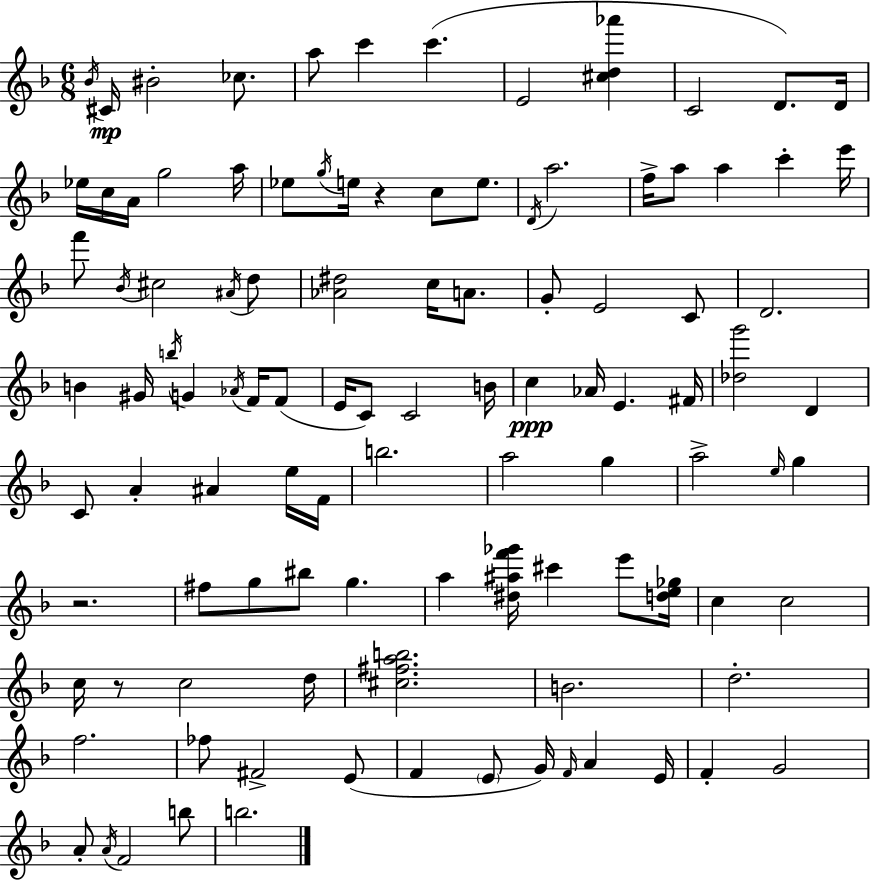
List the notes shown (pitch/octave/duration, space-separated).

{Bb4/s} C#4/s B#4/h Cb5/e. A5/e C6/q C6/q. E4/h [C#5,D5,Ab6]/q C4/h D4/e. D4/s Eb5/s C5/s A4/s G5/h A5/s Eb5/e {G5/s} E5/s R/q C5/e E5/e. {D4/s} A5/h. F5/s A5/e A5/q C6/q E6/s F6/e {Bb4/s} C#5/h {A#4/s} D5/e [Ab4,D#5]/h C5/s A4/e. G4/e E4/h C4/e D4/h. B4/q G#4/s {B5/s} G4/q {Ab4/s} F4/s F4/e E4/s C4/e C4/h B4/s C5/q Ab4/s E4/q. F#4/s [Db5,G6]/h D4/q C4/e A4/q A#4/q E5/s F4/s B5/h. A5/h G5/q A5/h {E5/s} G5/q R/h. F#5/e G5/e B#5/e G5/q. A5/q [D#5,A#5,F6,Gb6]/s C#6/q E6/e [D5,E5,Gb5]/s C5/q C5/h C5/s R/e C5/h D5/s [C#5,F#5,A5,B5]/h. B4/h. D5/h. F5/h. Fb5/e F#4/h E4/e F4/q E4/e G4/s {F4/s} A4/q E4/s F4/q G4/h A4/e {A4/s} F4/h B5/e B5/h.